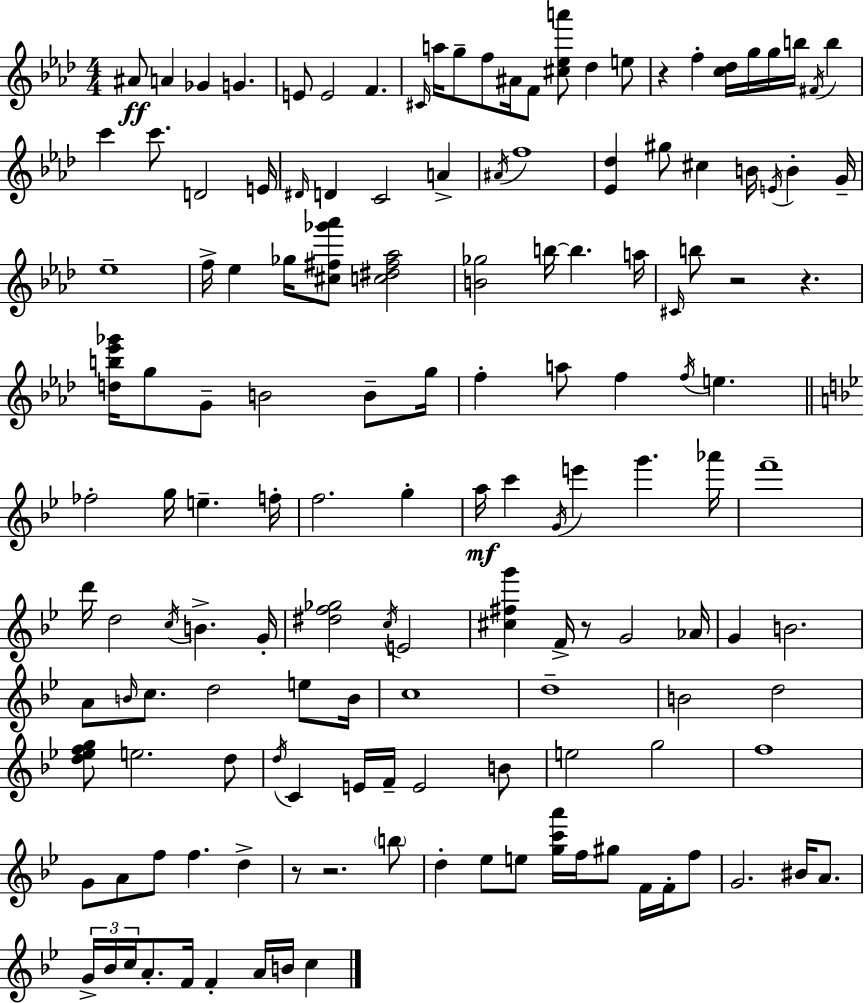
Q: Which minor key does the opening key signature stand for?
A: F minor